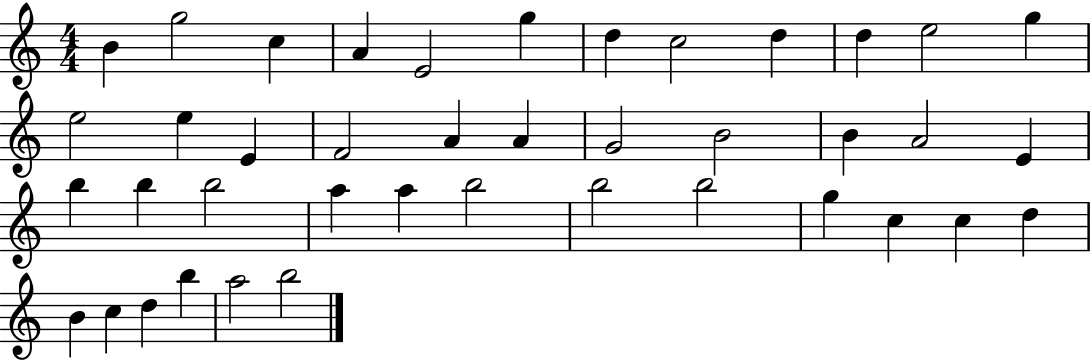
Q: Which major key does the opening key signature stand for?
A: C major